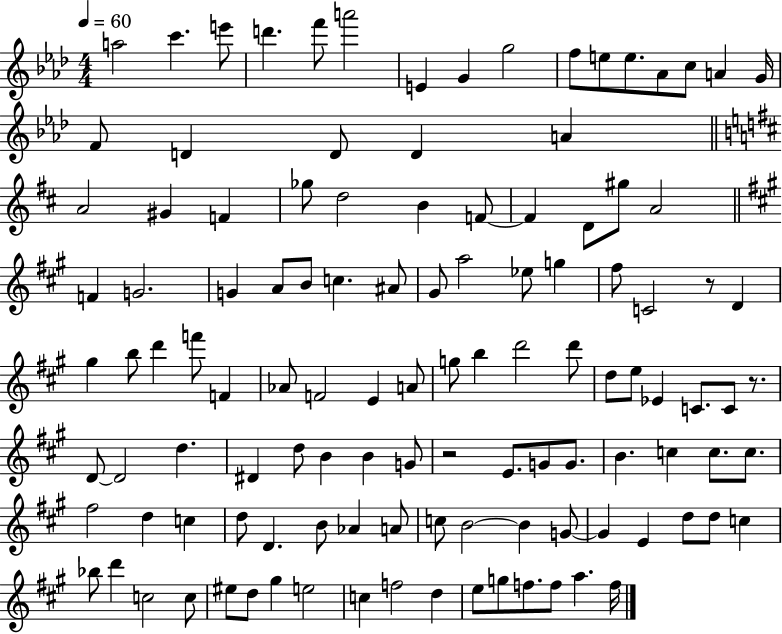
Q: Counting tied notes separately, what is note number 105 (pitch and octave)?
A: C5